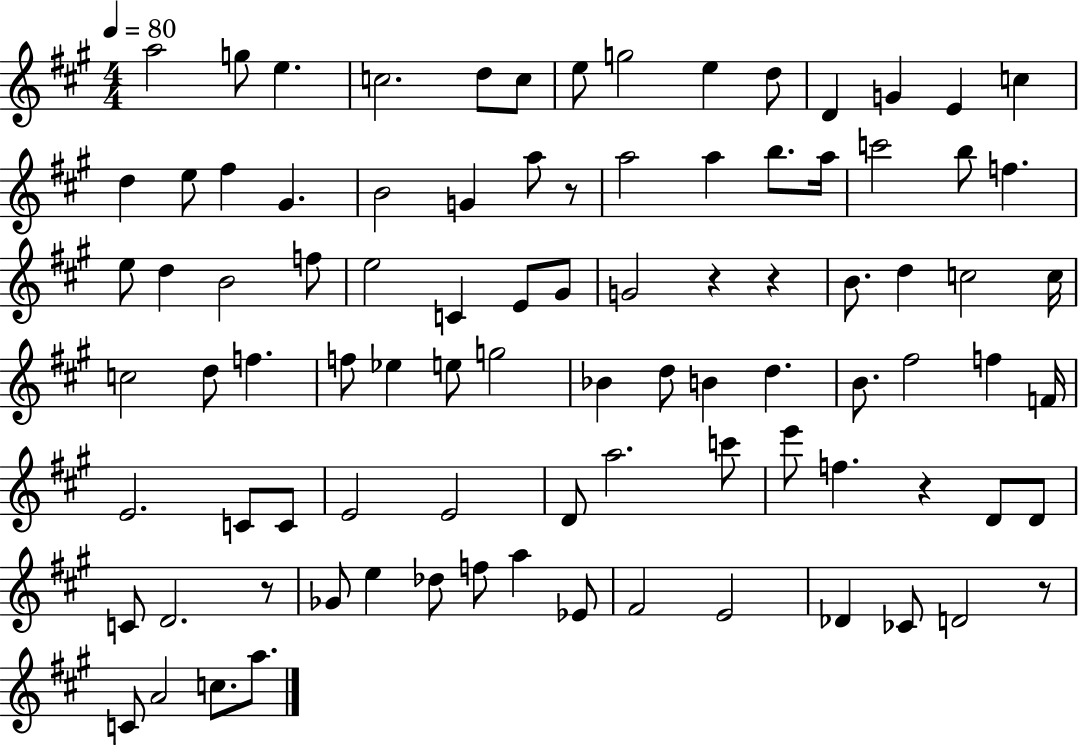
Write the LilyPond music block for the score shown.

{
  \clef treble
  \numericTimeSignature
  \time 4/4
  \key a \major
  \tempo 4 = 80
  a''2 g''8 e''4. | c''2. d''8 c''8 | e''8 g''2 e''4 d''8 | d'4 g'4 e'4 c''4 | \break d''4 e''8 fis''4 gis'4. | b'2 g'4 a''8 r8 | a''2 a''4 b''8. a''16 | c'''2 b''8 f''4. | \break e''8 d''4 b'2 f''8 | e''2 c'4 e'8 gis'8 | g'2 r4 r4 | b'8. d''4 c''2 c''16 | \break c''2 d''8 f''4. | f''8 ees''4 e''8 g''2 | bes'4 d''8 b'4 d''4. | b'8. fis''2 f''4 f'16 | \break e'2. c'8 c'8 | e'2 e'2 | d'8 a''2. c'''8 | e'''8 f''4. r4 d'8 d'8 | \break c'8 d'2. r8 | ges'8 e''4 des''8 f''8 a''4 ees'8 | fis'2 e'2 | des'4 ces'8 d'2 r8 | \break c'8 a'2 c''8. a''8. | \bar "|."
}